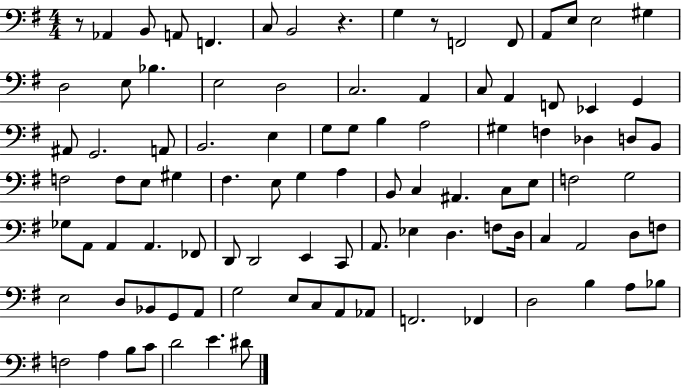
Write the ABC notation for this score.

X:1
T:
M:4/4
L:1/8
K:G clef=bass
z _A,,2 B,, =A,, =F,,3 | C, B,,4 z3 | G,2 z =F,,4 =F,, | A,, E, E,4 ^G,2 |
D,4 E, _B,3 | E,4 D,4 | C,6 A,,2 | C, A,,2 =F,, _E,,2 G,,2 |
^A,, G,,6 =A,, | B,,6 E,2 | G, G, B,2 A,4 | ^G,2 =F,2 _D,2 =D, B,, |
=F,4 =F, E, ^G,2 | F,3 E, G,2 A,2 | B,, C,2 ^A,,3 C, E, | =F,4 G,4 |
_G, A,, A,,2 A,,3 _F,, | D,, D,,4 E,,2 C,, | A,,3/2 _E,2 D,3 =F, D,/2 | C,2 A,,4 D, =F, |
E,4 D, _B,, G,, A,, | G,4 E, C, A,, _A,, | =F,,6 _F,,2 | D,4 B,2 A, _B, |
=F,4 A,2 B, C | D4 E3 ^D |]